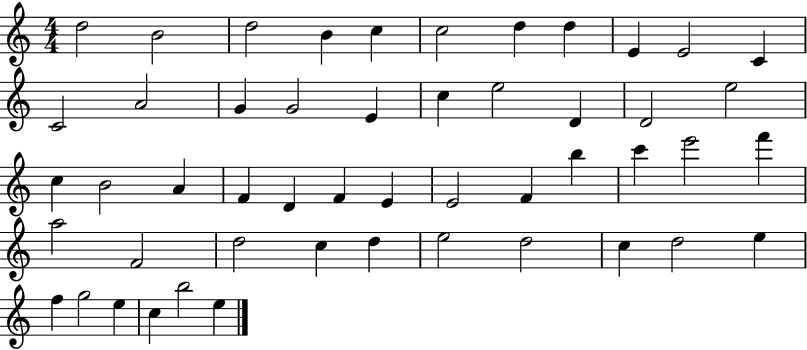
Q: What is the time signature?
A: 4/4